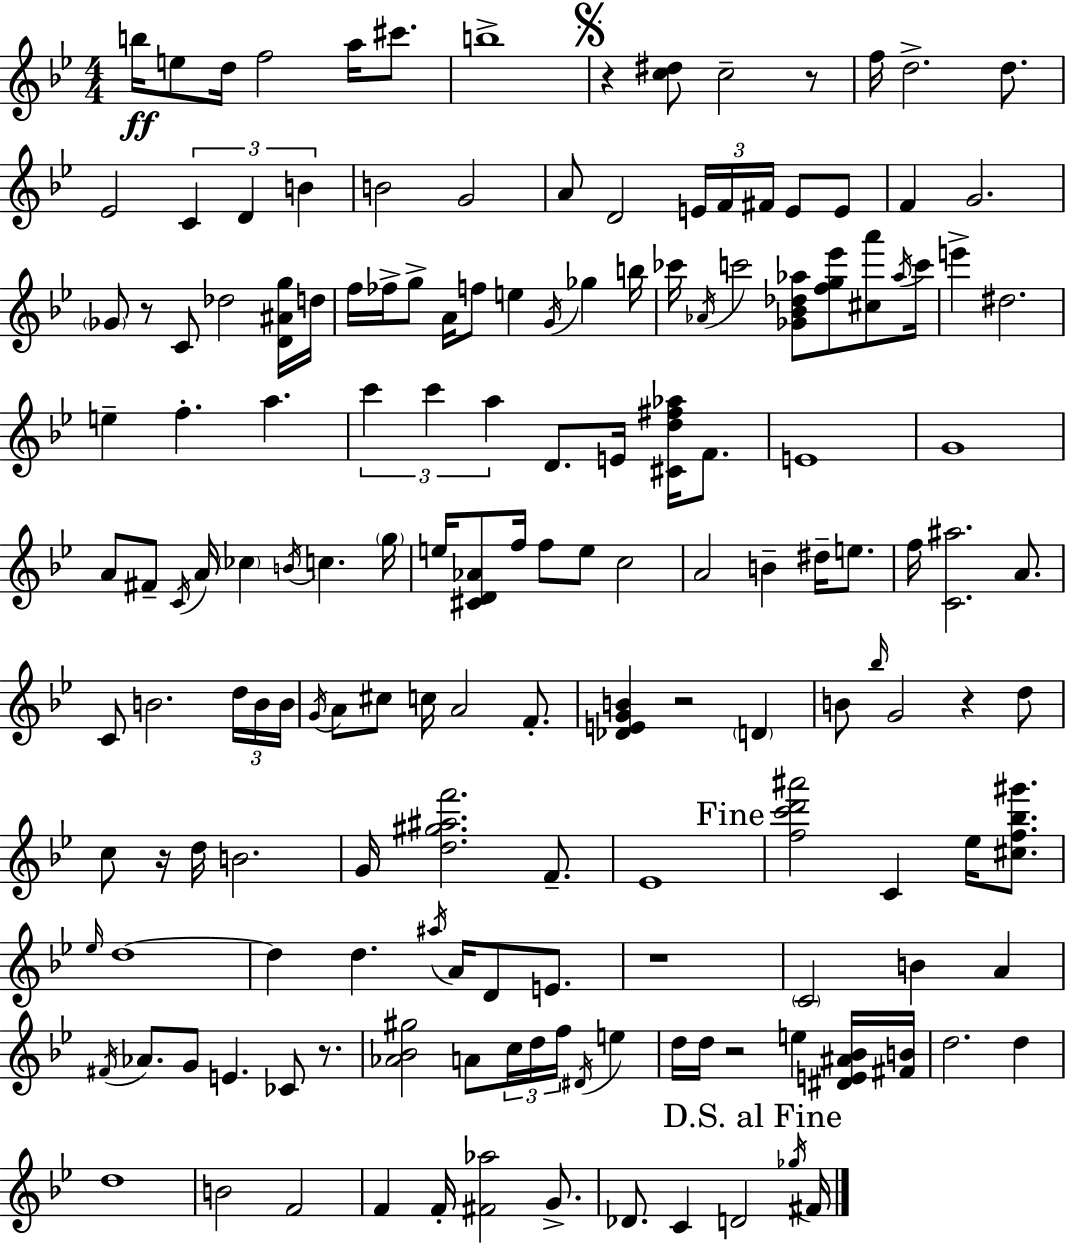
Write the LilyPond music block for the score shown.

{
  \clef treble
  \numericTimeSignature
  \time 4/4
  \key g \minor
  b''16\ff e''8 d''16 f''2 a''16 cis'''8. | b''1-> | \mark \markup { \musicglyph "scripts.segno" } r4 <c'' dis''>8 c''2-- r8 | f''16 d''2.-> d''8. | \break ees'2 \tuplet 3/2 { c'4 d'4 b'4 } | b'2 g'2 | a'8 d'2 \tuplet 3/2 { e'16 f'16 fis'16 } e'8 e'8 | f'4 g'2. | \break \parenthesize ges'8 r8 c'8 des''2 <d' ais' g''>16 d''16 | f''16 fes''16-> g''8-> a'16 f''8 e''4 \acciaccatura { g'16 } ges''4 b''16 | ces'''16 \acciaccatura { aes'16 } c'''2 <ges' bes' des'' aes''>8 <f'' g'' ees'''>8 <cis'' a'''>8 \acciaccatura { aes''16 } c'''16 | e'''4-> dis''2. | \break e''4-- f''4.-. a''4. | \tuplet 3/2 { c'''4 c'''4 a''4 } d'8. e'16 <cis' d'' fis'' aes''>16 f'8. | e'1 | g'1 | \break a'8 fis'8-- \acciaccatura { c'16 } a'16 \parenthesize ces''4 \acciaccatura { b'16 } c''4. \parenthesize g''16 | e''16 <cis' d' aes'>8 f''16 f''8 e''8 c''2 | a'2 b'4-- dis''16-- e''8. | f''16 <c' ais''>2. a'8. | \break c'8 b'2. \tuplet 3/2 { d''16 b'16 b'16 } | \acciaccatura { g'16 } a'8 cis''8 c''16 a'2 f'8.-. | <des' e' g' b'>4 r2 \parenthesize d'4 | b'8 \grace { bes''16 } g'2 r4 d''8 | \break c''8 r16 d''16 b'2. | g'16 <d'' gis'' ais'' f'''>2. f'8.-- | ees'1 | \once \override Score.RehearsalMark.break-visibility = #begin-of-line-invisible \once \override Score.RehearsalMark.self-alignment-X = #RIGHT \mark "Fine" <f'' c''' d''' ais'''>2 c'4 ees''16 <cis'' f'' bes'' gis'''>8. | \break \grace { ees''16 } d''1~ | d''4 d''4. \acciaccatura { ais''16 } a'16 d'8 e'8. | r1 | \parenthesize c'2 b'4 a'4 | \break \acciaccatura { fis'16 } aes'8. g'8 e'4. ces'8 r8. | <aes' bes' gis''>2 a'8 \tuplet 3/2 { c''16 d''16 f''16 } \acciaccatura { dis'16 } e''4 | d''16 d''16 r2 e''4 <dis' e' ais' bes'>16 <fis' b'>16 | d''2. d''4 | \break d''1 | b'2 f'2 | f'4 f'16-. <fis' aes''>2 g'8.-> | des'8. c'4 d'2 \acciaccatura { ges''16 } fis'16 | \break \once \override Score.RehearsalMark.break-visibility = #begin-of-line-invisible \once \override Score.RehearsalMark.self-alignment-X = #RIGHT \mark "D.S. al Fine" \bar "|."
}